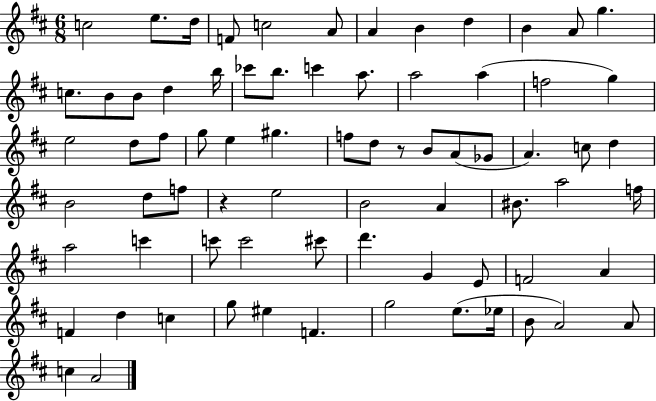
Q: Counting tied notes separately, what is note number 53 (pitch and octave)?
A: C#6